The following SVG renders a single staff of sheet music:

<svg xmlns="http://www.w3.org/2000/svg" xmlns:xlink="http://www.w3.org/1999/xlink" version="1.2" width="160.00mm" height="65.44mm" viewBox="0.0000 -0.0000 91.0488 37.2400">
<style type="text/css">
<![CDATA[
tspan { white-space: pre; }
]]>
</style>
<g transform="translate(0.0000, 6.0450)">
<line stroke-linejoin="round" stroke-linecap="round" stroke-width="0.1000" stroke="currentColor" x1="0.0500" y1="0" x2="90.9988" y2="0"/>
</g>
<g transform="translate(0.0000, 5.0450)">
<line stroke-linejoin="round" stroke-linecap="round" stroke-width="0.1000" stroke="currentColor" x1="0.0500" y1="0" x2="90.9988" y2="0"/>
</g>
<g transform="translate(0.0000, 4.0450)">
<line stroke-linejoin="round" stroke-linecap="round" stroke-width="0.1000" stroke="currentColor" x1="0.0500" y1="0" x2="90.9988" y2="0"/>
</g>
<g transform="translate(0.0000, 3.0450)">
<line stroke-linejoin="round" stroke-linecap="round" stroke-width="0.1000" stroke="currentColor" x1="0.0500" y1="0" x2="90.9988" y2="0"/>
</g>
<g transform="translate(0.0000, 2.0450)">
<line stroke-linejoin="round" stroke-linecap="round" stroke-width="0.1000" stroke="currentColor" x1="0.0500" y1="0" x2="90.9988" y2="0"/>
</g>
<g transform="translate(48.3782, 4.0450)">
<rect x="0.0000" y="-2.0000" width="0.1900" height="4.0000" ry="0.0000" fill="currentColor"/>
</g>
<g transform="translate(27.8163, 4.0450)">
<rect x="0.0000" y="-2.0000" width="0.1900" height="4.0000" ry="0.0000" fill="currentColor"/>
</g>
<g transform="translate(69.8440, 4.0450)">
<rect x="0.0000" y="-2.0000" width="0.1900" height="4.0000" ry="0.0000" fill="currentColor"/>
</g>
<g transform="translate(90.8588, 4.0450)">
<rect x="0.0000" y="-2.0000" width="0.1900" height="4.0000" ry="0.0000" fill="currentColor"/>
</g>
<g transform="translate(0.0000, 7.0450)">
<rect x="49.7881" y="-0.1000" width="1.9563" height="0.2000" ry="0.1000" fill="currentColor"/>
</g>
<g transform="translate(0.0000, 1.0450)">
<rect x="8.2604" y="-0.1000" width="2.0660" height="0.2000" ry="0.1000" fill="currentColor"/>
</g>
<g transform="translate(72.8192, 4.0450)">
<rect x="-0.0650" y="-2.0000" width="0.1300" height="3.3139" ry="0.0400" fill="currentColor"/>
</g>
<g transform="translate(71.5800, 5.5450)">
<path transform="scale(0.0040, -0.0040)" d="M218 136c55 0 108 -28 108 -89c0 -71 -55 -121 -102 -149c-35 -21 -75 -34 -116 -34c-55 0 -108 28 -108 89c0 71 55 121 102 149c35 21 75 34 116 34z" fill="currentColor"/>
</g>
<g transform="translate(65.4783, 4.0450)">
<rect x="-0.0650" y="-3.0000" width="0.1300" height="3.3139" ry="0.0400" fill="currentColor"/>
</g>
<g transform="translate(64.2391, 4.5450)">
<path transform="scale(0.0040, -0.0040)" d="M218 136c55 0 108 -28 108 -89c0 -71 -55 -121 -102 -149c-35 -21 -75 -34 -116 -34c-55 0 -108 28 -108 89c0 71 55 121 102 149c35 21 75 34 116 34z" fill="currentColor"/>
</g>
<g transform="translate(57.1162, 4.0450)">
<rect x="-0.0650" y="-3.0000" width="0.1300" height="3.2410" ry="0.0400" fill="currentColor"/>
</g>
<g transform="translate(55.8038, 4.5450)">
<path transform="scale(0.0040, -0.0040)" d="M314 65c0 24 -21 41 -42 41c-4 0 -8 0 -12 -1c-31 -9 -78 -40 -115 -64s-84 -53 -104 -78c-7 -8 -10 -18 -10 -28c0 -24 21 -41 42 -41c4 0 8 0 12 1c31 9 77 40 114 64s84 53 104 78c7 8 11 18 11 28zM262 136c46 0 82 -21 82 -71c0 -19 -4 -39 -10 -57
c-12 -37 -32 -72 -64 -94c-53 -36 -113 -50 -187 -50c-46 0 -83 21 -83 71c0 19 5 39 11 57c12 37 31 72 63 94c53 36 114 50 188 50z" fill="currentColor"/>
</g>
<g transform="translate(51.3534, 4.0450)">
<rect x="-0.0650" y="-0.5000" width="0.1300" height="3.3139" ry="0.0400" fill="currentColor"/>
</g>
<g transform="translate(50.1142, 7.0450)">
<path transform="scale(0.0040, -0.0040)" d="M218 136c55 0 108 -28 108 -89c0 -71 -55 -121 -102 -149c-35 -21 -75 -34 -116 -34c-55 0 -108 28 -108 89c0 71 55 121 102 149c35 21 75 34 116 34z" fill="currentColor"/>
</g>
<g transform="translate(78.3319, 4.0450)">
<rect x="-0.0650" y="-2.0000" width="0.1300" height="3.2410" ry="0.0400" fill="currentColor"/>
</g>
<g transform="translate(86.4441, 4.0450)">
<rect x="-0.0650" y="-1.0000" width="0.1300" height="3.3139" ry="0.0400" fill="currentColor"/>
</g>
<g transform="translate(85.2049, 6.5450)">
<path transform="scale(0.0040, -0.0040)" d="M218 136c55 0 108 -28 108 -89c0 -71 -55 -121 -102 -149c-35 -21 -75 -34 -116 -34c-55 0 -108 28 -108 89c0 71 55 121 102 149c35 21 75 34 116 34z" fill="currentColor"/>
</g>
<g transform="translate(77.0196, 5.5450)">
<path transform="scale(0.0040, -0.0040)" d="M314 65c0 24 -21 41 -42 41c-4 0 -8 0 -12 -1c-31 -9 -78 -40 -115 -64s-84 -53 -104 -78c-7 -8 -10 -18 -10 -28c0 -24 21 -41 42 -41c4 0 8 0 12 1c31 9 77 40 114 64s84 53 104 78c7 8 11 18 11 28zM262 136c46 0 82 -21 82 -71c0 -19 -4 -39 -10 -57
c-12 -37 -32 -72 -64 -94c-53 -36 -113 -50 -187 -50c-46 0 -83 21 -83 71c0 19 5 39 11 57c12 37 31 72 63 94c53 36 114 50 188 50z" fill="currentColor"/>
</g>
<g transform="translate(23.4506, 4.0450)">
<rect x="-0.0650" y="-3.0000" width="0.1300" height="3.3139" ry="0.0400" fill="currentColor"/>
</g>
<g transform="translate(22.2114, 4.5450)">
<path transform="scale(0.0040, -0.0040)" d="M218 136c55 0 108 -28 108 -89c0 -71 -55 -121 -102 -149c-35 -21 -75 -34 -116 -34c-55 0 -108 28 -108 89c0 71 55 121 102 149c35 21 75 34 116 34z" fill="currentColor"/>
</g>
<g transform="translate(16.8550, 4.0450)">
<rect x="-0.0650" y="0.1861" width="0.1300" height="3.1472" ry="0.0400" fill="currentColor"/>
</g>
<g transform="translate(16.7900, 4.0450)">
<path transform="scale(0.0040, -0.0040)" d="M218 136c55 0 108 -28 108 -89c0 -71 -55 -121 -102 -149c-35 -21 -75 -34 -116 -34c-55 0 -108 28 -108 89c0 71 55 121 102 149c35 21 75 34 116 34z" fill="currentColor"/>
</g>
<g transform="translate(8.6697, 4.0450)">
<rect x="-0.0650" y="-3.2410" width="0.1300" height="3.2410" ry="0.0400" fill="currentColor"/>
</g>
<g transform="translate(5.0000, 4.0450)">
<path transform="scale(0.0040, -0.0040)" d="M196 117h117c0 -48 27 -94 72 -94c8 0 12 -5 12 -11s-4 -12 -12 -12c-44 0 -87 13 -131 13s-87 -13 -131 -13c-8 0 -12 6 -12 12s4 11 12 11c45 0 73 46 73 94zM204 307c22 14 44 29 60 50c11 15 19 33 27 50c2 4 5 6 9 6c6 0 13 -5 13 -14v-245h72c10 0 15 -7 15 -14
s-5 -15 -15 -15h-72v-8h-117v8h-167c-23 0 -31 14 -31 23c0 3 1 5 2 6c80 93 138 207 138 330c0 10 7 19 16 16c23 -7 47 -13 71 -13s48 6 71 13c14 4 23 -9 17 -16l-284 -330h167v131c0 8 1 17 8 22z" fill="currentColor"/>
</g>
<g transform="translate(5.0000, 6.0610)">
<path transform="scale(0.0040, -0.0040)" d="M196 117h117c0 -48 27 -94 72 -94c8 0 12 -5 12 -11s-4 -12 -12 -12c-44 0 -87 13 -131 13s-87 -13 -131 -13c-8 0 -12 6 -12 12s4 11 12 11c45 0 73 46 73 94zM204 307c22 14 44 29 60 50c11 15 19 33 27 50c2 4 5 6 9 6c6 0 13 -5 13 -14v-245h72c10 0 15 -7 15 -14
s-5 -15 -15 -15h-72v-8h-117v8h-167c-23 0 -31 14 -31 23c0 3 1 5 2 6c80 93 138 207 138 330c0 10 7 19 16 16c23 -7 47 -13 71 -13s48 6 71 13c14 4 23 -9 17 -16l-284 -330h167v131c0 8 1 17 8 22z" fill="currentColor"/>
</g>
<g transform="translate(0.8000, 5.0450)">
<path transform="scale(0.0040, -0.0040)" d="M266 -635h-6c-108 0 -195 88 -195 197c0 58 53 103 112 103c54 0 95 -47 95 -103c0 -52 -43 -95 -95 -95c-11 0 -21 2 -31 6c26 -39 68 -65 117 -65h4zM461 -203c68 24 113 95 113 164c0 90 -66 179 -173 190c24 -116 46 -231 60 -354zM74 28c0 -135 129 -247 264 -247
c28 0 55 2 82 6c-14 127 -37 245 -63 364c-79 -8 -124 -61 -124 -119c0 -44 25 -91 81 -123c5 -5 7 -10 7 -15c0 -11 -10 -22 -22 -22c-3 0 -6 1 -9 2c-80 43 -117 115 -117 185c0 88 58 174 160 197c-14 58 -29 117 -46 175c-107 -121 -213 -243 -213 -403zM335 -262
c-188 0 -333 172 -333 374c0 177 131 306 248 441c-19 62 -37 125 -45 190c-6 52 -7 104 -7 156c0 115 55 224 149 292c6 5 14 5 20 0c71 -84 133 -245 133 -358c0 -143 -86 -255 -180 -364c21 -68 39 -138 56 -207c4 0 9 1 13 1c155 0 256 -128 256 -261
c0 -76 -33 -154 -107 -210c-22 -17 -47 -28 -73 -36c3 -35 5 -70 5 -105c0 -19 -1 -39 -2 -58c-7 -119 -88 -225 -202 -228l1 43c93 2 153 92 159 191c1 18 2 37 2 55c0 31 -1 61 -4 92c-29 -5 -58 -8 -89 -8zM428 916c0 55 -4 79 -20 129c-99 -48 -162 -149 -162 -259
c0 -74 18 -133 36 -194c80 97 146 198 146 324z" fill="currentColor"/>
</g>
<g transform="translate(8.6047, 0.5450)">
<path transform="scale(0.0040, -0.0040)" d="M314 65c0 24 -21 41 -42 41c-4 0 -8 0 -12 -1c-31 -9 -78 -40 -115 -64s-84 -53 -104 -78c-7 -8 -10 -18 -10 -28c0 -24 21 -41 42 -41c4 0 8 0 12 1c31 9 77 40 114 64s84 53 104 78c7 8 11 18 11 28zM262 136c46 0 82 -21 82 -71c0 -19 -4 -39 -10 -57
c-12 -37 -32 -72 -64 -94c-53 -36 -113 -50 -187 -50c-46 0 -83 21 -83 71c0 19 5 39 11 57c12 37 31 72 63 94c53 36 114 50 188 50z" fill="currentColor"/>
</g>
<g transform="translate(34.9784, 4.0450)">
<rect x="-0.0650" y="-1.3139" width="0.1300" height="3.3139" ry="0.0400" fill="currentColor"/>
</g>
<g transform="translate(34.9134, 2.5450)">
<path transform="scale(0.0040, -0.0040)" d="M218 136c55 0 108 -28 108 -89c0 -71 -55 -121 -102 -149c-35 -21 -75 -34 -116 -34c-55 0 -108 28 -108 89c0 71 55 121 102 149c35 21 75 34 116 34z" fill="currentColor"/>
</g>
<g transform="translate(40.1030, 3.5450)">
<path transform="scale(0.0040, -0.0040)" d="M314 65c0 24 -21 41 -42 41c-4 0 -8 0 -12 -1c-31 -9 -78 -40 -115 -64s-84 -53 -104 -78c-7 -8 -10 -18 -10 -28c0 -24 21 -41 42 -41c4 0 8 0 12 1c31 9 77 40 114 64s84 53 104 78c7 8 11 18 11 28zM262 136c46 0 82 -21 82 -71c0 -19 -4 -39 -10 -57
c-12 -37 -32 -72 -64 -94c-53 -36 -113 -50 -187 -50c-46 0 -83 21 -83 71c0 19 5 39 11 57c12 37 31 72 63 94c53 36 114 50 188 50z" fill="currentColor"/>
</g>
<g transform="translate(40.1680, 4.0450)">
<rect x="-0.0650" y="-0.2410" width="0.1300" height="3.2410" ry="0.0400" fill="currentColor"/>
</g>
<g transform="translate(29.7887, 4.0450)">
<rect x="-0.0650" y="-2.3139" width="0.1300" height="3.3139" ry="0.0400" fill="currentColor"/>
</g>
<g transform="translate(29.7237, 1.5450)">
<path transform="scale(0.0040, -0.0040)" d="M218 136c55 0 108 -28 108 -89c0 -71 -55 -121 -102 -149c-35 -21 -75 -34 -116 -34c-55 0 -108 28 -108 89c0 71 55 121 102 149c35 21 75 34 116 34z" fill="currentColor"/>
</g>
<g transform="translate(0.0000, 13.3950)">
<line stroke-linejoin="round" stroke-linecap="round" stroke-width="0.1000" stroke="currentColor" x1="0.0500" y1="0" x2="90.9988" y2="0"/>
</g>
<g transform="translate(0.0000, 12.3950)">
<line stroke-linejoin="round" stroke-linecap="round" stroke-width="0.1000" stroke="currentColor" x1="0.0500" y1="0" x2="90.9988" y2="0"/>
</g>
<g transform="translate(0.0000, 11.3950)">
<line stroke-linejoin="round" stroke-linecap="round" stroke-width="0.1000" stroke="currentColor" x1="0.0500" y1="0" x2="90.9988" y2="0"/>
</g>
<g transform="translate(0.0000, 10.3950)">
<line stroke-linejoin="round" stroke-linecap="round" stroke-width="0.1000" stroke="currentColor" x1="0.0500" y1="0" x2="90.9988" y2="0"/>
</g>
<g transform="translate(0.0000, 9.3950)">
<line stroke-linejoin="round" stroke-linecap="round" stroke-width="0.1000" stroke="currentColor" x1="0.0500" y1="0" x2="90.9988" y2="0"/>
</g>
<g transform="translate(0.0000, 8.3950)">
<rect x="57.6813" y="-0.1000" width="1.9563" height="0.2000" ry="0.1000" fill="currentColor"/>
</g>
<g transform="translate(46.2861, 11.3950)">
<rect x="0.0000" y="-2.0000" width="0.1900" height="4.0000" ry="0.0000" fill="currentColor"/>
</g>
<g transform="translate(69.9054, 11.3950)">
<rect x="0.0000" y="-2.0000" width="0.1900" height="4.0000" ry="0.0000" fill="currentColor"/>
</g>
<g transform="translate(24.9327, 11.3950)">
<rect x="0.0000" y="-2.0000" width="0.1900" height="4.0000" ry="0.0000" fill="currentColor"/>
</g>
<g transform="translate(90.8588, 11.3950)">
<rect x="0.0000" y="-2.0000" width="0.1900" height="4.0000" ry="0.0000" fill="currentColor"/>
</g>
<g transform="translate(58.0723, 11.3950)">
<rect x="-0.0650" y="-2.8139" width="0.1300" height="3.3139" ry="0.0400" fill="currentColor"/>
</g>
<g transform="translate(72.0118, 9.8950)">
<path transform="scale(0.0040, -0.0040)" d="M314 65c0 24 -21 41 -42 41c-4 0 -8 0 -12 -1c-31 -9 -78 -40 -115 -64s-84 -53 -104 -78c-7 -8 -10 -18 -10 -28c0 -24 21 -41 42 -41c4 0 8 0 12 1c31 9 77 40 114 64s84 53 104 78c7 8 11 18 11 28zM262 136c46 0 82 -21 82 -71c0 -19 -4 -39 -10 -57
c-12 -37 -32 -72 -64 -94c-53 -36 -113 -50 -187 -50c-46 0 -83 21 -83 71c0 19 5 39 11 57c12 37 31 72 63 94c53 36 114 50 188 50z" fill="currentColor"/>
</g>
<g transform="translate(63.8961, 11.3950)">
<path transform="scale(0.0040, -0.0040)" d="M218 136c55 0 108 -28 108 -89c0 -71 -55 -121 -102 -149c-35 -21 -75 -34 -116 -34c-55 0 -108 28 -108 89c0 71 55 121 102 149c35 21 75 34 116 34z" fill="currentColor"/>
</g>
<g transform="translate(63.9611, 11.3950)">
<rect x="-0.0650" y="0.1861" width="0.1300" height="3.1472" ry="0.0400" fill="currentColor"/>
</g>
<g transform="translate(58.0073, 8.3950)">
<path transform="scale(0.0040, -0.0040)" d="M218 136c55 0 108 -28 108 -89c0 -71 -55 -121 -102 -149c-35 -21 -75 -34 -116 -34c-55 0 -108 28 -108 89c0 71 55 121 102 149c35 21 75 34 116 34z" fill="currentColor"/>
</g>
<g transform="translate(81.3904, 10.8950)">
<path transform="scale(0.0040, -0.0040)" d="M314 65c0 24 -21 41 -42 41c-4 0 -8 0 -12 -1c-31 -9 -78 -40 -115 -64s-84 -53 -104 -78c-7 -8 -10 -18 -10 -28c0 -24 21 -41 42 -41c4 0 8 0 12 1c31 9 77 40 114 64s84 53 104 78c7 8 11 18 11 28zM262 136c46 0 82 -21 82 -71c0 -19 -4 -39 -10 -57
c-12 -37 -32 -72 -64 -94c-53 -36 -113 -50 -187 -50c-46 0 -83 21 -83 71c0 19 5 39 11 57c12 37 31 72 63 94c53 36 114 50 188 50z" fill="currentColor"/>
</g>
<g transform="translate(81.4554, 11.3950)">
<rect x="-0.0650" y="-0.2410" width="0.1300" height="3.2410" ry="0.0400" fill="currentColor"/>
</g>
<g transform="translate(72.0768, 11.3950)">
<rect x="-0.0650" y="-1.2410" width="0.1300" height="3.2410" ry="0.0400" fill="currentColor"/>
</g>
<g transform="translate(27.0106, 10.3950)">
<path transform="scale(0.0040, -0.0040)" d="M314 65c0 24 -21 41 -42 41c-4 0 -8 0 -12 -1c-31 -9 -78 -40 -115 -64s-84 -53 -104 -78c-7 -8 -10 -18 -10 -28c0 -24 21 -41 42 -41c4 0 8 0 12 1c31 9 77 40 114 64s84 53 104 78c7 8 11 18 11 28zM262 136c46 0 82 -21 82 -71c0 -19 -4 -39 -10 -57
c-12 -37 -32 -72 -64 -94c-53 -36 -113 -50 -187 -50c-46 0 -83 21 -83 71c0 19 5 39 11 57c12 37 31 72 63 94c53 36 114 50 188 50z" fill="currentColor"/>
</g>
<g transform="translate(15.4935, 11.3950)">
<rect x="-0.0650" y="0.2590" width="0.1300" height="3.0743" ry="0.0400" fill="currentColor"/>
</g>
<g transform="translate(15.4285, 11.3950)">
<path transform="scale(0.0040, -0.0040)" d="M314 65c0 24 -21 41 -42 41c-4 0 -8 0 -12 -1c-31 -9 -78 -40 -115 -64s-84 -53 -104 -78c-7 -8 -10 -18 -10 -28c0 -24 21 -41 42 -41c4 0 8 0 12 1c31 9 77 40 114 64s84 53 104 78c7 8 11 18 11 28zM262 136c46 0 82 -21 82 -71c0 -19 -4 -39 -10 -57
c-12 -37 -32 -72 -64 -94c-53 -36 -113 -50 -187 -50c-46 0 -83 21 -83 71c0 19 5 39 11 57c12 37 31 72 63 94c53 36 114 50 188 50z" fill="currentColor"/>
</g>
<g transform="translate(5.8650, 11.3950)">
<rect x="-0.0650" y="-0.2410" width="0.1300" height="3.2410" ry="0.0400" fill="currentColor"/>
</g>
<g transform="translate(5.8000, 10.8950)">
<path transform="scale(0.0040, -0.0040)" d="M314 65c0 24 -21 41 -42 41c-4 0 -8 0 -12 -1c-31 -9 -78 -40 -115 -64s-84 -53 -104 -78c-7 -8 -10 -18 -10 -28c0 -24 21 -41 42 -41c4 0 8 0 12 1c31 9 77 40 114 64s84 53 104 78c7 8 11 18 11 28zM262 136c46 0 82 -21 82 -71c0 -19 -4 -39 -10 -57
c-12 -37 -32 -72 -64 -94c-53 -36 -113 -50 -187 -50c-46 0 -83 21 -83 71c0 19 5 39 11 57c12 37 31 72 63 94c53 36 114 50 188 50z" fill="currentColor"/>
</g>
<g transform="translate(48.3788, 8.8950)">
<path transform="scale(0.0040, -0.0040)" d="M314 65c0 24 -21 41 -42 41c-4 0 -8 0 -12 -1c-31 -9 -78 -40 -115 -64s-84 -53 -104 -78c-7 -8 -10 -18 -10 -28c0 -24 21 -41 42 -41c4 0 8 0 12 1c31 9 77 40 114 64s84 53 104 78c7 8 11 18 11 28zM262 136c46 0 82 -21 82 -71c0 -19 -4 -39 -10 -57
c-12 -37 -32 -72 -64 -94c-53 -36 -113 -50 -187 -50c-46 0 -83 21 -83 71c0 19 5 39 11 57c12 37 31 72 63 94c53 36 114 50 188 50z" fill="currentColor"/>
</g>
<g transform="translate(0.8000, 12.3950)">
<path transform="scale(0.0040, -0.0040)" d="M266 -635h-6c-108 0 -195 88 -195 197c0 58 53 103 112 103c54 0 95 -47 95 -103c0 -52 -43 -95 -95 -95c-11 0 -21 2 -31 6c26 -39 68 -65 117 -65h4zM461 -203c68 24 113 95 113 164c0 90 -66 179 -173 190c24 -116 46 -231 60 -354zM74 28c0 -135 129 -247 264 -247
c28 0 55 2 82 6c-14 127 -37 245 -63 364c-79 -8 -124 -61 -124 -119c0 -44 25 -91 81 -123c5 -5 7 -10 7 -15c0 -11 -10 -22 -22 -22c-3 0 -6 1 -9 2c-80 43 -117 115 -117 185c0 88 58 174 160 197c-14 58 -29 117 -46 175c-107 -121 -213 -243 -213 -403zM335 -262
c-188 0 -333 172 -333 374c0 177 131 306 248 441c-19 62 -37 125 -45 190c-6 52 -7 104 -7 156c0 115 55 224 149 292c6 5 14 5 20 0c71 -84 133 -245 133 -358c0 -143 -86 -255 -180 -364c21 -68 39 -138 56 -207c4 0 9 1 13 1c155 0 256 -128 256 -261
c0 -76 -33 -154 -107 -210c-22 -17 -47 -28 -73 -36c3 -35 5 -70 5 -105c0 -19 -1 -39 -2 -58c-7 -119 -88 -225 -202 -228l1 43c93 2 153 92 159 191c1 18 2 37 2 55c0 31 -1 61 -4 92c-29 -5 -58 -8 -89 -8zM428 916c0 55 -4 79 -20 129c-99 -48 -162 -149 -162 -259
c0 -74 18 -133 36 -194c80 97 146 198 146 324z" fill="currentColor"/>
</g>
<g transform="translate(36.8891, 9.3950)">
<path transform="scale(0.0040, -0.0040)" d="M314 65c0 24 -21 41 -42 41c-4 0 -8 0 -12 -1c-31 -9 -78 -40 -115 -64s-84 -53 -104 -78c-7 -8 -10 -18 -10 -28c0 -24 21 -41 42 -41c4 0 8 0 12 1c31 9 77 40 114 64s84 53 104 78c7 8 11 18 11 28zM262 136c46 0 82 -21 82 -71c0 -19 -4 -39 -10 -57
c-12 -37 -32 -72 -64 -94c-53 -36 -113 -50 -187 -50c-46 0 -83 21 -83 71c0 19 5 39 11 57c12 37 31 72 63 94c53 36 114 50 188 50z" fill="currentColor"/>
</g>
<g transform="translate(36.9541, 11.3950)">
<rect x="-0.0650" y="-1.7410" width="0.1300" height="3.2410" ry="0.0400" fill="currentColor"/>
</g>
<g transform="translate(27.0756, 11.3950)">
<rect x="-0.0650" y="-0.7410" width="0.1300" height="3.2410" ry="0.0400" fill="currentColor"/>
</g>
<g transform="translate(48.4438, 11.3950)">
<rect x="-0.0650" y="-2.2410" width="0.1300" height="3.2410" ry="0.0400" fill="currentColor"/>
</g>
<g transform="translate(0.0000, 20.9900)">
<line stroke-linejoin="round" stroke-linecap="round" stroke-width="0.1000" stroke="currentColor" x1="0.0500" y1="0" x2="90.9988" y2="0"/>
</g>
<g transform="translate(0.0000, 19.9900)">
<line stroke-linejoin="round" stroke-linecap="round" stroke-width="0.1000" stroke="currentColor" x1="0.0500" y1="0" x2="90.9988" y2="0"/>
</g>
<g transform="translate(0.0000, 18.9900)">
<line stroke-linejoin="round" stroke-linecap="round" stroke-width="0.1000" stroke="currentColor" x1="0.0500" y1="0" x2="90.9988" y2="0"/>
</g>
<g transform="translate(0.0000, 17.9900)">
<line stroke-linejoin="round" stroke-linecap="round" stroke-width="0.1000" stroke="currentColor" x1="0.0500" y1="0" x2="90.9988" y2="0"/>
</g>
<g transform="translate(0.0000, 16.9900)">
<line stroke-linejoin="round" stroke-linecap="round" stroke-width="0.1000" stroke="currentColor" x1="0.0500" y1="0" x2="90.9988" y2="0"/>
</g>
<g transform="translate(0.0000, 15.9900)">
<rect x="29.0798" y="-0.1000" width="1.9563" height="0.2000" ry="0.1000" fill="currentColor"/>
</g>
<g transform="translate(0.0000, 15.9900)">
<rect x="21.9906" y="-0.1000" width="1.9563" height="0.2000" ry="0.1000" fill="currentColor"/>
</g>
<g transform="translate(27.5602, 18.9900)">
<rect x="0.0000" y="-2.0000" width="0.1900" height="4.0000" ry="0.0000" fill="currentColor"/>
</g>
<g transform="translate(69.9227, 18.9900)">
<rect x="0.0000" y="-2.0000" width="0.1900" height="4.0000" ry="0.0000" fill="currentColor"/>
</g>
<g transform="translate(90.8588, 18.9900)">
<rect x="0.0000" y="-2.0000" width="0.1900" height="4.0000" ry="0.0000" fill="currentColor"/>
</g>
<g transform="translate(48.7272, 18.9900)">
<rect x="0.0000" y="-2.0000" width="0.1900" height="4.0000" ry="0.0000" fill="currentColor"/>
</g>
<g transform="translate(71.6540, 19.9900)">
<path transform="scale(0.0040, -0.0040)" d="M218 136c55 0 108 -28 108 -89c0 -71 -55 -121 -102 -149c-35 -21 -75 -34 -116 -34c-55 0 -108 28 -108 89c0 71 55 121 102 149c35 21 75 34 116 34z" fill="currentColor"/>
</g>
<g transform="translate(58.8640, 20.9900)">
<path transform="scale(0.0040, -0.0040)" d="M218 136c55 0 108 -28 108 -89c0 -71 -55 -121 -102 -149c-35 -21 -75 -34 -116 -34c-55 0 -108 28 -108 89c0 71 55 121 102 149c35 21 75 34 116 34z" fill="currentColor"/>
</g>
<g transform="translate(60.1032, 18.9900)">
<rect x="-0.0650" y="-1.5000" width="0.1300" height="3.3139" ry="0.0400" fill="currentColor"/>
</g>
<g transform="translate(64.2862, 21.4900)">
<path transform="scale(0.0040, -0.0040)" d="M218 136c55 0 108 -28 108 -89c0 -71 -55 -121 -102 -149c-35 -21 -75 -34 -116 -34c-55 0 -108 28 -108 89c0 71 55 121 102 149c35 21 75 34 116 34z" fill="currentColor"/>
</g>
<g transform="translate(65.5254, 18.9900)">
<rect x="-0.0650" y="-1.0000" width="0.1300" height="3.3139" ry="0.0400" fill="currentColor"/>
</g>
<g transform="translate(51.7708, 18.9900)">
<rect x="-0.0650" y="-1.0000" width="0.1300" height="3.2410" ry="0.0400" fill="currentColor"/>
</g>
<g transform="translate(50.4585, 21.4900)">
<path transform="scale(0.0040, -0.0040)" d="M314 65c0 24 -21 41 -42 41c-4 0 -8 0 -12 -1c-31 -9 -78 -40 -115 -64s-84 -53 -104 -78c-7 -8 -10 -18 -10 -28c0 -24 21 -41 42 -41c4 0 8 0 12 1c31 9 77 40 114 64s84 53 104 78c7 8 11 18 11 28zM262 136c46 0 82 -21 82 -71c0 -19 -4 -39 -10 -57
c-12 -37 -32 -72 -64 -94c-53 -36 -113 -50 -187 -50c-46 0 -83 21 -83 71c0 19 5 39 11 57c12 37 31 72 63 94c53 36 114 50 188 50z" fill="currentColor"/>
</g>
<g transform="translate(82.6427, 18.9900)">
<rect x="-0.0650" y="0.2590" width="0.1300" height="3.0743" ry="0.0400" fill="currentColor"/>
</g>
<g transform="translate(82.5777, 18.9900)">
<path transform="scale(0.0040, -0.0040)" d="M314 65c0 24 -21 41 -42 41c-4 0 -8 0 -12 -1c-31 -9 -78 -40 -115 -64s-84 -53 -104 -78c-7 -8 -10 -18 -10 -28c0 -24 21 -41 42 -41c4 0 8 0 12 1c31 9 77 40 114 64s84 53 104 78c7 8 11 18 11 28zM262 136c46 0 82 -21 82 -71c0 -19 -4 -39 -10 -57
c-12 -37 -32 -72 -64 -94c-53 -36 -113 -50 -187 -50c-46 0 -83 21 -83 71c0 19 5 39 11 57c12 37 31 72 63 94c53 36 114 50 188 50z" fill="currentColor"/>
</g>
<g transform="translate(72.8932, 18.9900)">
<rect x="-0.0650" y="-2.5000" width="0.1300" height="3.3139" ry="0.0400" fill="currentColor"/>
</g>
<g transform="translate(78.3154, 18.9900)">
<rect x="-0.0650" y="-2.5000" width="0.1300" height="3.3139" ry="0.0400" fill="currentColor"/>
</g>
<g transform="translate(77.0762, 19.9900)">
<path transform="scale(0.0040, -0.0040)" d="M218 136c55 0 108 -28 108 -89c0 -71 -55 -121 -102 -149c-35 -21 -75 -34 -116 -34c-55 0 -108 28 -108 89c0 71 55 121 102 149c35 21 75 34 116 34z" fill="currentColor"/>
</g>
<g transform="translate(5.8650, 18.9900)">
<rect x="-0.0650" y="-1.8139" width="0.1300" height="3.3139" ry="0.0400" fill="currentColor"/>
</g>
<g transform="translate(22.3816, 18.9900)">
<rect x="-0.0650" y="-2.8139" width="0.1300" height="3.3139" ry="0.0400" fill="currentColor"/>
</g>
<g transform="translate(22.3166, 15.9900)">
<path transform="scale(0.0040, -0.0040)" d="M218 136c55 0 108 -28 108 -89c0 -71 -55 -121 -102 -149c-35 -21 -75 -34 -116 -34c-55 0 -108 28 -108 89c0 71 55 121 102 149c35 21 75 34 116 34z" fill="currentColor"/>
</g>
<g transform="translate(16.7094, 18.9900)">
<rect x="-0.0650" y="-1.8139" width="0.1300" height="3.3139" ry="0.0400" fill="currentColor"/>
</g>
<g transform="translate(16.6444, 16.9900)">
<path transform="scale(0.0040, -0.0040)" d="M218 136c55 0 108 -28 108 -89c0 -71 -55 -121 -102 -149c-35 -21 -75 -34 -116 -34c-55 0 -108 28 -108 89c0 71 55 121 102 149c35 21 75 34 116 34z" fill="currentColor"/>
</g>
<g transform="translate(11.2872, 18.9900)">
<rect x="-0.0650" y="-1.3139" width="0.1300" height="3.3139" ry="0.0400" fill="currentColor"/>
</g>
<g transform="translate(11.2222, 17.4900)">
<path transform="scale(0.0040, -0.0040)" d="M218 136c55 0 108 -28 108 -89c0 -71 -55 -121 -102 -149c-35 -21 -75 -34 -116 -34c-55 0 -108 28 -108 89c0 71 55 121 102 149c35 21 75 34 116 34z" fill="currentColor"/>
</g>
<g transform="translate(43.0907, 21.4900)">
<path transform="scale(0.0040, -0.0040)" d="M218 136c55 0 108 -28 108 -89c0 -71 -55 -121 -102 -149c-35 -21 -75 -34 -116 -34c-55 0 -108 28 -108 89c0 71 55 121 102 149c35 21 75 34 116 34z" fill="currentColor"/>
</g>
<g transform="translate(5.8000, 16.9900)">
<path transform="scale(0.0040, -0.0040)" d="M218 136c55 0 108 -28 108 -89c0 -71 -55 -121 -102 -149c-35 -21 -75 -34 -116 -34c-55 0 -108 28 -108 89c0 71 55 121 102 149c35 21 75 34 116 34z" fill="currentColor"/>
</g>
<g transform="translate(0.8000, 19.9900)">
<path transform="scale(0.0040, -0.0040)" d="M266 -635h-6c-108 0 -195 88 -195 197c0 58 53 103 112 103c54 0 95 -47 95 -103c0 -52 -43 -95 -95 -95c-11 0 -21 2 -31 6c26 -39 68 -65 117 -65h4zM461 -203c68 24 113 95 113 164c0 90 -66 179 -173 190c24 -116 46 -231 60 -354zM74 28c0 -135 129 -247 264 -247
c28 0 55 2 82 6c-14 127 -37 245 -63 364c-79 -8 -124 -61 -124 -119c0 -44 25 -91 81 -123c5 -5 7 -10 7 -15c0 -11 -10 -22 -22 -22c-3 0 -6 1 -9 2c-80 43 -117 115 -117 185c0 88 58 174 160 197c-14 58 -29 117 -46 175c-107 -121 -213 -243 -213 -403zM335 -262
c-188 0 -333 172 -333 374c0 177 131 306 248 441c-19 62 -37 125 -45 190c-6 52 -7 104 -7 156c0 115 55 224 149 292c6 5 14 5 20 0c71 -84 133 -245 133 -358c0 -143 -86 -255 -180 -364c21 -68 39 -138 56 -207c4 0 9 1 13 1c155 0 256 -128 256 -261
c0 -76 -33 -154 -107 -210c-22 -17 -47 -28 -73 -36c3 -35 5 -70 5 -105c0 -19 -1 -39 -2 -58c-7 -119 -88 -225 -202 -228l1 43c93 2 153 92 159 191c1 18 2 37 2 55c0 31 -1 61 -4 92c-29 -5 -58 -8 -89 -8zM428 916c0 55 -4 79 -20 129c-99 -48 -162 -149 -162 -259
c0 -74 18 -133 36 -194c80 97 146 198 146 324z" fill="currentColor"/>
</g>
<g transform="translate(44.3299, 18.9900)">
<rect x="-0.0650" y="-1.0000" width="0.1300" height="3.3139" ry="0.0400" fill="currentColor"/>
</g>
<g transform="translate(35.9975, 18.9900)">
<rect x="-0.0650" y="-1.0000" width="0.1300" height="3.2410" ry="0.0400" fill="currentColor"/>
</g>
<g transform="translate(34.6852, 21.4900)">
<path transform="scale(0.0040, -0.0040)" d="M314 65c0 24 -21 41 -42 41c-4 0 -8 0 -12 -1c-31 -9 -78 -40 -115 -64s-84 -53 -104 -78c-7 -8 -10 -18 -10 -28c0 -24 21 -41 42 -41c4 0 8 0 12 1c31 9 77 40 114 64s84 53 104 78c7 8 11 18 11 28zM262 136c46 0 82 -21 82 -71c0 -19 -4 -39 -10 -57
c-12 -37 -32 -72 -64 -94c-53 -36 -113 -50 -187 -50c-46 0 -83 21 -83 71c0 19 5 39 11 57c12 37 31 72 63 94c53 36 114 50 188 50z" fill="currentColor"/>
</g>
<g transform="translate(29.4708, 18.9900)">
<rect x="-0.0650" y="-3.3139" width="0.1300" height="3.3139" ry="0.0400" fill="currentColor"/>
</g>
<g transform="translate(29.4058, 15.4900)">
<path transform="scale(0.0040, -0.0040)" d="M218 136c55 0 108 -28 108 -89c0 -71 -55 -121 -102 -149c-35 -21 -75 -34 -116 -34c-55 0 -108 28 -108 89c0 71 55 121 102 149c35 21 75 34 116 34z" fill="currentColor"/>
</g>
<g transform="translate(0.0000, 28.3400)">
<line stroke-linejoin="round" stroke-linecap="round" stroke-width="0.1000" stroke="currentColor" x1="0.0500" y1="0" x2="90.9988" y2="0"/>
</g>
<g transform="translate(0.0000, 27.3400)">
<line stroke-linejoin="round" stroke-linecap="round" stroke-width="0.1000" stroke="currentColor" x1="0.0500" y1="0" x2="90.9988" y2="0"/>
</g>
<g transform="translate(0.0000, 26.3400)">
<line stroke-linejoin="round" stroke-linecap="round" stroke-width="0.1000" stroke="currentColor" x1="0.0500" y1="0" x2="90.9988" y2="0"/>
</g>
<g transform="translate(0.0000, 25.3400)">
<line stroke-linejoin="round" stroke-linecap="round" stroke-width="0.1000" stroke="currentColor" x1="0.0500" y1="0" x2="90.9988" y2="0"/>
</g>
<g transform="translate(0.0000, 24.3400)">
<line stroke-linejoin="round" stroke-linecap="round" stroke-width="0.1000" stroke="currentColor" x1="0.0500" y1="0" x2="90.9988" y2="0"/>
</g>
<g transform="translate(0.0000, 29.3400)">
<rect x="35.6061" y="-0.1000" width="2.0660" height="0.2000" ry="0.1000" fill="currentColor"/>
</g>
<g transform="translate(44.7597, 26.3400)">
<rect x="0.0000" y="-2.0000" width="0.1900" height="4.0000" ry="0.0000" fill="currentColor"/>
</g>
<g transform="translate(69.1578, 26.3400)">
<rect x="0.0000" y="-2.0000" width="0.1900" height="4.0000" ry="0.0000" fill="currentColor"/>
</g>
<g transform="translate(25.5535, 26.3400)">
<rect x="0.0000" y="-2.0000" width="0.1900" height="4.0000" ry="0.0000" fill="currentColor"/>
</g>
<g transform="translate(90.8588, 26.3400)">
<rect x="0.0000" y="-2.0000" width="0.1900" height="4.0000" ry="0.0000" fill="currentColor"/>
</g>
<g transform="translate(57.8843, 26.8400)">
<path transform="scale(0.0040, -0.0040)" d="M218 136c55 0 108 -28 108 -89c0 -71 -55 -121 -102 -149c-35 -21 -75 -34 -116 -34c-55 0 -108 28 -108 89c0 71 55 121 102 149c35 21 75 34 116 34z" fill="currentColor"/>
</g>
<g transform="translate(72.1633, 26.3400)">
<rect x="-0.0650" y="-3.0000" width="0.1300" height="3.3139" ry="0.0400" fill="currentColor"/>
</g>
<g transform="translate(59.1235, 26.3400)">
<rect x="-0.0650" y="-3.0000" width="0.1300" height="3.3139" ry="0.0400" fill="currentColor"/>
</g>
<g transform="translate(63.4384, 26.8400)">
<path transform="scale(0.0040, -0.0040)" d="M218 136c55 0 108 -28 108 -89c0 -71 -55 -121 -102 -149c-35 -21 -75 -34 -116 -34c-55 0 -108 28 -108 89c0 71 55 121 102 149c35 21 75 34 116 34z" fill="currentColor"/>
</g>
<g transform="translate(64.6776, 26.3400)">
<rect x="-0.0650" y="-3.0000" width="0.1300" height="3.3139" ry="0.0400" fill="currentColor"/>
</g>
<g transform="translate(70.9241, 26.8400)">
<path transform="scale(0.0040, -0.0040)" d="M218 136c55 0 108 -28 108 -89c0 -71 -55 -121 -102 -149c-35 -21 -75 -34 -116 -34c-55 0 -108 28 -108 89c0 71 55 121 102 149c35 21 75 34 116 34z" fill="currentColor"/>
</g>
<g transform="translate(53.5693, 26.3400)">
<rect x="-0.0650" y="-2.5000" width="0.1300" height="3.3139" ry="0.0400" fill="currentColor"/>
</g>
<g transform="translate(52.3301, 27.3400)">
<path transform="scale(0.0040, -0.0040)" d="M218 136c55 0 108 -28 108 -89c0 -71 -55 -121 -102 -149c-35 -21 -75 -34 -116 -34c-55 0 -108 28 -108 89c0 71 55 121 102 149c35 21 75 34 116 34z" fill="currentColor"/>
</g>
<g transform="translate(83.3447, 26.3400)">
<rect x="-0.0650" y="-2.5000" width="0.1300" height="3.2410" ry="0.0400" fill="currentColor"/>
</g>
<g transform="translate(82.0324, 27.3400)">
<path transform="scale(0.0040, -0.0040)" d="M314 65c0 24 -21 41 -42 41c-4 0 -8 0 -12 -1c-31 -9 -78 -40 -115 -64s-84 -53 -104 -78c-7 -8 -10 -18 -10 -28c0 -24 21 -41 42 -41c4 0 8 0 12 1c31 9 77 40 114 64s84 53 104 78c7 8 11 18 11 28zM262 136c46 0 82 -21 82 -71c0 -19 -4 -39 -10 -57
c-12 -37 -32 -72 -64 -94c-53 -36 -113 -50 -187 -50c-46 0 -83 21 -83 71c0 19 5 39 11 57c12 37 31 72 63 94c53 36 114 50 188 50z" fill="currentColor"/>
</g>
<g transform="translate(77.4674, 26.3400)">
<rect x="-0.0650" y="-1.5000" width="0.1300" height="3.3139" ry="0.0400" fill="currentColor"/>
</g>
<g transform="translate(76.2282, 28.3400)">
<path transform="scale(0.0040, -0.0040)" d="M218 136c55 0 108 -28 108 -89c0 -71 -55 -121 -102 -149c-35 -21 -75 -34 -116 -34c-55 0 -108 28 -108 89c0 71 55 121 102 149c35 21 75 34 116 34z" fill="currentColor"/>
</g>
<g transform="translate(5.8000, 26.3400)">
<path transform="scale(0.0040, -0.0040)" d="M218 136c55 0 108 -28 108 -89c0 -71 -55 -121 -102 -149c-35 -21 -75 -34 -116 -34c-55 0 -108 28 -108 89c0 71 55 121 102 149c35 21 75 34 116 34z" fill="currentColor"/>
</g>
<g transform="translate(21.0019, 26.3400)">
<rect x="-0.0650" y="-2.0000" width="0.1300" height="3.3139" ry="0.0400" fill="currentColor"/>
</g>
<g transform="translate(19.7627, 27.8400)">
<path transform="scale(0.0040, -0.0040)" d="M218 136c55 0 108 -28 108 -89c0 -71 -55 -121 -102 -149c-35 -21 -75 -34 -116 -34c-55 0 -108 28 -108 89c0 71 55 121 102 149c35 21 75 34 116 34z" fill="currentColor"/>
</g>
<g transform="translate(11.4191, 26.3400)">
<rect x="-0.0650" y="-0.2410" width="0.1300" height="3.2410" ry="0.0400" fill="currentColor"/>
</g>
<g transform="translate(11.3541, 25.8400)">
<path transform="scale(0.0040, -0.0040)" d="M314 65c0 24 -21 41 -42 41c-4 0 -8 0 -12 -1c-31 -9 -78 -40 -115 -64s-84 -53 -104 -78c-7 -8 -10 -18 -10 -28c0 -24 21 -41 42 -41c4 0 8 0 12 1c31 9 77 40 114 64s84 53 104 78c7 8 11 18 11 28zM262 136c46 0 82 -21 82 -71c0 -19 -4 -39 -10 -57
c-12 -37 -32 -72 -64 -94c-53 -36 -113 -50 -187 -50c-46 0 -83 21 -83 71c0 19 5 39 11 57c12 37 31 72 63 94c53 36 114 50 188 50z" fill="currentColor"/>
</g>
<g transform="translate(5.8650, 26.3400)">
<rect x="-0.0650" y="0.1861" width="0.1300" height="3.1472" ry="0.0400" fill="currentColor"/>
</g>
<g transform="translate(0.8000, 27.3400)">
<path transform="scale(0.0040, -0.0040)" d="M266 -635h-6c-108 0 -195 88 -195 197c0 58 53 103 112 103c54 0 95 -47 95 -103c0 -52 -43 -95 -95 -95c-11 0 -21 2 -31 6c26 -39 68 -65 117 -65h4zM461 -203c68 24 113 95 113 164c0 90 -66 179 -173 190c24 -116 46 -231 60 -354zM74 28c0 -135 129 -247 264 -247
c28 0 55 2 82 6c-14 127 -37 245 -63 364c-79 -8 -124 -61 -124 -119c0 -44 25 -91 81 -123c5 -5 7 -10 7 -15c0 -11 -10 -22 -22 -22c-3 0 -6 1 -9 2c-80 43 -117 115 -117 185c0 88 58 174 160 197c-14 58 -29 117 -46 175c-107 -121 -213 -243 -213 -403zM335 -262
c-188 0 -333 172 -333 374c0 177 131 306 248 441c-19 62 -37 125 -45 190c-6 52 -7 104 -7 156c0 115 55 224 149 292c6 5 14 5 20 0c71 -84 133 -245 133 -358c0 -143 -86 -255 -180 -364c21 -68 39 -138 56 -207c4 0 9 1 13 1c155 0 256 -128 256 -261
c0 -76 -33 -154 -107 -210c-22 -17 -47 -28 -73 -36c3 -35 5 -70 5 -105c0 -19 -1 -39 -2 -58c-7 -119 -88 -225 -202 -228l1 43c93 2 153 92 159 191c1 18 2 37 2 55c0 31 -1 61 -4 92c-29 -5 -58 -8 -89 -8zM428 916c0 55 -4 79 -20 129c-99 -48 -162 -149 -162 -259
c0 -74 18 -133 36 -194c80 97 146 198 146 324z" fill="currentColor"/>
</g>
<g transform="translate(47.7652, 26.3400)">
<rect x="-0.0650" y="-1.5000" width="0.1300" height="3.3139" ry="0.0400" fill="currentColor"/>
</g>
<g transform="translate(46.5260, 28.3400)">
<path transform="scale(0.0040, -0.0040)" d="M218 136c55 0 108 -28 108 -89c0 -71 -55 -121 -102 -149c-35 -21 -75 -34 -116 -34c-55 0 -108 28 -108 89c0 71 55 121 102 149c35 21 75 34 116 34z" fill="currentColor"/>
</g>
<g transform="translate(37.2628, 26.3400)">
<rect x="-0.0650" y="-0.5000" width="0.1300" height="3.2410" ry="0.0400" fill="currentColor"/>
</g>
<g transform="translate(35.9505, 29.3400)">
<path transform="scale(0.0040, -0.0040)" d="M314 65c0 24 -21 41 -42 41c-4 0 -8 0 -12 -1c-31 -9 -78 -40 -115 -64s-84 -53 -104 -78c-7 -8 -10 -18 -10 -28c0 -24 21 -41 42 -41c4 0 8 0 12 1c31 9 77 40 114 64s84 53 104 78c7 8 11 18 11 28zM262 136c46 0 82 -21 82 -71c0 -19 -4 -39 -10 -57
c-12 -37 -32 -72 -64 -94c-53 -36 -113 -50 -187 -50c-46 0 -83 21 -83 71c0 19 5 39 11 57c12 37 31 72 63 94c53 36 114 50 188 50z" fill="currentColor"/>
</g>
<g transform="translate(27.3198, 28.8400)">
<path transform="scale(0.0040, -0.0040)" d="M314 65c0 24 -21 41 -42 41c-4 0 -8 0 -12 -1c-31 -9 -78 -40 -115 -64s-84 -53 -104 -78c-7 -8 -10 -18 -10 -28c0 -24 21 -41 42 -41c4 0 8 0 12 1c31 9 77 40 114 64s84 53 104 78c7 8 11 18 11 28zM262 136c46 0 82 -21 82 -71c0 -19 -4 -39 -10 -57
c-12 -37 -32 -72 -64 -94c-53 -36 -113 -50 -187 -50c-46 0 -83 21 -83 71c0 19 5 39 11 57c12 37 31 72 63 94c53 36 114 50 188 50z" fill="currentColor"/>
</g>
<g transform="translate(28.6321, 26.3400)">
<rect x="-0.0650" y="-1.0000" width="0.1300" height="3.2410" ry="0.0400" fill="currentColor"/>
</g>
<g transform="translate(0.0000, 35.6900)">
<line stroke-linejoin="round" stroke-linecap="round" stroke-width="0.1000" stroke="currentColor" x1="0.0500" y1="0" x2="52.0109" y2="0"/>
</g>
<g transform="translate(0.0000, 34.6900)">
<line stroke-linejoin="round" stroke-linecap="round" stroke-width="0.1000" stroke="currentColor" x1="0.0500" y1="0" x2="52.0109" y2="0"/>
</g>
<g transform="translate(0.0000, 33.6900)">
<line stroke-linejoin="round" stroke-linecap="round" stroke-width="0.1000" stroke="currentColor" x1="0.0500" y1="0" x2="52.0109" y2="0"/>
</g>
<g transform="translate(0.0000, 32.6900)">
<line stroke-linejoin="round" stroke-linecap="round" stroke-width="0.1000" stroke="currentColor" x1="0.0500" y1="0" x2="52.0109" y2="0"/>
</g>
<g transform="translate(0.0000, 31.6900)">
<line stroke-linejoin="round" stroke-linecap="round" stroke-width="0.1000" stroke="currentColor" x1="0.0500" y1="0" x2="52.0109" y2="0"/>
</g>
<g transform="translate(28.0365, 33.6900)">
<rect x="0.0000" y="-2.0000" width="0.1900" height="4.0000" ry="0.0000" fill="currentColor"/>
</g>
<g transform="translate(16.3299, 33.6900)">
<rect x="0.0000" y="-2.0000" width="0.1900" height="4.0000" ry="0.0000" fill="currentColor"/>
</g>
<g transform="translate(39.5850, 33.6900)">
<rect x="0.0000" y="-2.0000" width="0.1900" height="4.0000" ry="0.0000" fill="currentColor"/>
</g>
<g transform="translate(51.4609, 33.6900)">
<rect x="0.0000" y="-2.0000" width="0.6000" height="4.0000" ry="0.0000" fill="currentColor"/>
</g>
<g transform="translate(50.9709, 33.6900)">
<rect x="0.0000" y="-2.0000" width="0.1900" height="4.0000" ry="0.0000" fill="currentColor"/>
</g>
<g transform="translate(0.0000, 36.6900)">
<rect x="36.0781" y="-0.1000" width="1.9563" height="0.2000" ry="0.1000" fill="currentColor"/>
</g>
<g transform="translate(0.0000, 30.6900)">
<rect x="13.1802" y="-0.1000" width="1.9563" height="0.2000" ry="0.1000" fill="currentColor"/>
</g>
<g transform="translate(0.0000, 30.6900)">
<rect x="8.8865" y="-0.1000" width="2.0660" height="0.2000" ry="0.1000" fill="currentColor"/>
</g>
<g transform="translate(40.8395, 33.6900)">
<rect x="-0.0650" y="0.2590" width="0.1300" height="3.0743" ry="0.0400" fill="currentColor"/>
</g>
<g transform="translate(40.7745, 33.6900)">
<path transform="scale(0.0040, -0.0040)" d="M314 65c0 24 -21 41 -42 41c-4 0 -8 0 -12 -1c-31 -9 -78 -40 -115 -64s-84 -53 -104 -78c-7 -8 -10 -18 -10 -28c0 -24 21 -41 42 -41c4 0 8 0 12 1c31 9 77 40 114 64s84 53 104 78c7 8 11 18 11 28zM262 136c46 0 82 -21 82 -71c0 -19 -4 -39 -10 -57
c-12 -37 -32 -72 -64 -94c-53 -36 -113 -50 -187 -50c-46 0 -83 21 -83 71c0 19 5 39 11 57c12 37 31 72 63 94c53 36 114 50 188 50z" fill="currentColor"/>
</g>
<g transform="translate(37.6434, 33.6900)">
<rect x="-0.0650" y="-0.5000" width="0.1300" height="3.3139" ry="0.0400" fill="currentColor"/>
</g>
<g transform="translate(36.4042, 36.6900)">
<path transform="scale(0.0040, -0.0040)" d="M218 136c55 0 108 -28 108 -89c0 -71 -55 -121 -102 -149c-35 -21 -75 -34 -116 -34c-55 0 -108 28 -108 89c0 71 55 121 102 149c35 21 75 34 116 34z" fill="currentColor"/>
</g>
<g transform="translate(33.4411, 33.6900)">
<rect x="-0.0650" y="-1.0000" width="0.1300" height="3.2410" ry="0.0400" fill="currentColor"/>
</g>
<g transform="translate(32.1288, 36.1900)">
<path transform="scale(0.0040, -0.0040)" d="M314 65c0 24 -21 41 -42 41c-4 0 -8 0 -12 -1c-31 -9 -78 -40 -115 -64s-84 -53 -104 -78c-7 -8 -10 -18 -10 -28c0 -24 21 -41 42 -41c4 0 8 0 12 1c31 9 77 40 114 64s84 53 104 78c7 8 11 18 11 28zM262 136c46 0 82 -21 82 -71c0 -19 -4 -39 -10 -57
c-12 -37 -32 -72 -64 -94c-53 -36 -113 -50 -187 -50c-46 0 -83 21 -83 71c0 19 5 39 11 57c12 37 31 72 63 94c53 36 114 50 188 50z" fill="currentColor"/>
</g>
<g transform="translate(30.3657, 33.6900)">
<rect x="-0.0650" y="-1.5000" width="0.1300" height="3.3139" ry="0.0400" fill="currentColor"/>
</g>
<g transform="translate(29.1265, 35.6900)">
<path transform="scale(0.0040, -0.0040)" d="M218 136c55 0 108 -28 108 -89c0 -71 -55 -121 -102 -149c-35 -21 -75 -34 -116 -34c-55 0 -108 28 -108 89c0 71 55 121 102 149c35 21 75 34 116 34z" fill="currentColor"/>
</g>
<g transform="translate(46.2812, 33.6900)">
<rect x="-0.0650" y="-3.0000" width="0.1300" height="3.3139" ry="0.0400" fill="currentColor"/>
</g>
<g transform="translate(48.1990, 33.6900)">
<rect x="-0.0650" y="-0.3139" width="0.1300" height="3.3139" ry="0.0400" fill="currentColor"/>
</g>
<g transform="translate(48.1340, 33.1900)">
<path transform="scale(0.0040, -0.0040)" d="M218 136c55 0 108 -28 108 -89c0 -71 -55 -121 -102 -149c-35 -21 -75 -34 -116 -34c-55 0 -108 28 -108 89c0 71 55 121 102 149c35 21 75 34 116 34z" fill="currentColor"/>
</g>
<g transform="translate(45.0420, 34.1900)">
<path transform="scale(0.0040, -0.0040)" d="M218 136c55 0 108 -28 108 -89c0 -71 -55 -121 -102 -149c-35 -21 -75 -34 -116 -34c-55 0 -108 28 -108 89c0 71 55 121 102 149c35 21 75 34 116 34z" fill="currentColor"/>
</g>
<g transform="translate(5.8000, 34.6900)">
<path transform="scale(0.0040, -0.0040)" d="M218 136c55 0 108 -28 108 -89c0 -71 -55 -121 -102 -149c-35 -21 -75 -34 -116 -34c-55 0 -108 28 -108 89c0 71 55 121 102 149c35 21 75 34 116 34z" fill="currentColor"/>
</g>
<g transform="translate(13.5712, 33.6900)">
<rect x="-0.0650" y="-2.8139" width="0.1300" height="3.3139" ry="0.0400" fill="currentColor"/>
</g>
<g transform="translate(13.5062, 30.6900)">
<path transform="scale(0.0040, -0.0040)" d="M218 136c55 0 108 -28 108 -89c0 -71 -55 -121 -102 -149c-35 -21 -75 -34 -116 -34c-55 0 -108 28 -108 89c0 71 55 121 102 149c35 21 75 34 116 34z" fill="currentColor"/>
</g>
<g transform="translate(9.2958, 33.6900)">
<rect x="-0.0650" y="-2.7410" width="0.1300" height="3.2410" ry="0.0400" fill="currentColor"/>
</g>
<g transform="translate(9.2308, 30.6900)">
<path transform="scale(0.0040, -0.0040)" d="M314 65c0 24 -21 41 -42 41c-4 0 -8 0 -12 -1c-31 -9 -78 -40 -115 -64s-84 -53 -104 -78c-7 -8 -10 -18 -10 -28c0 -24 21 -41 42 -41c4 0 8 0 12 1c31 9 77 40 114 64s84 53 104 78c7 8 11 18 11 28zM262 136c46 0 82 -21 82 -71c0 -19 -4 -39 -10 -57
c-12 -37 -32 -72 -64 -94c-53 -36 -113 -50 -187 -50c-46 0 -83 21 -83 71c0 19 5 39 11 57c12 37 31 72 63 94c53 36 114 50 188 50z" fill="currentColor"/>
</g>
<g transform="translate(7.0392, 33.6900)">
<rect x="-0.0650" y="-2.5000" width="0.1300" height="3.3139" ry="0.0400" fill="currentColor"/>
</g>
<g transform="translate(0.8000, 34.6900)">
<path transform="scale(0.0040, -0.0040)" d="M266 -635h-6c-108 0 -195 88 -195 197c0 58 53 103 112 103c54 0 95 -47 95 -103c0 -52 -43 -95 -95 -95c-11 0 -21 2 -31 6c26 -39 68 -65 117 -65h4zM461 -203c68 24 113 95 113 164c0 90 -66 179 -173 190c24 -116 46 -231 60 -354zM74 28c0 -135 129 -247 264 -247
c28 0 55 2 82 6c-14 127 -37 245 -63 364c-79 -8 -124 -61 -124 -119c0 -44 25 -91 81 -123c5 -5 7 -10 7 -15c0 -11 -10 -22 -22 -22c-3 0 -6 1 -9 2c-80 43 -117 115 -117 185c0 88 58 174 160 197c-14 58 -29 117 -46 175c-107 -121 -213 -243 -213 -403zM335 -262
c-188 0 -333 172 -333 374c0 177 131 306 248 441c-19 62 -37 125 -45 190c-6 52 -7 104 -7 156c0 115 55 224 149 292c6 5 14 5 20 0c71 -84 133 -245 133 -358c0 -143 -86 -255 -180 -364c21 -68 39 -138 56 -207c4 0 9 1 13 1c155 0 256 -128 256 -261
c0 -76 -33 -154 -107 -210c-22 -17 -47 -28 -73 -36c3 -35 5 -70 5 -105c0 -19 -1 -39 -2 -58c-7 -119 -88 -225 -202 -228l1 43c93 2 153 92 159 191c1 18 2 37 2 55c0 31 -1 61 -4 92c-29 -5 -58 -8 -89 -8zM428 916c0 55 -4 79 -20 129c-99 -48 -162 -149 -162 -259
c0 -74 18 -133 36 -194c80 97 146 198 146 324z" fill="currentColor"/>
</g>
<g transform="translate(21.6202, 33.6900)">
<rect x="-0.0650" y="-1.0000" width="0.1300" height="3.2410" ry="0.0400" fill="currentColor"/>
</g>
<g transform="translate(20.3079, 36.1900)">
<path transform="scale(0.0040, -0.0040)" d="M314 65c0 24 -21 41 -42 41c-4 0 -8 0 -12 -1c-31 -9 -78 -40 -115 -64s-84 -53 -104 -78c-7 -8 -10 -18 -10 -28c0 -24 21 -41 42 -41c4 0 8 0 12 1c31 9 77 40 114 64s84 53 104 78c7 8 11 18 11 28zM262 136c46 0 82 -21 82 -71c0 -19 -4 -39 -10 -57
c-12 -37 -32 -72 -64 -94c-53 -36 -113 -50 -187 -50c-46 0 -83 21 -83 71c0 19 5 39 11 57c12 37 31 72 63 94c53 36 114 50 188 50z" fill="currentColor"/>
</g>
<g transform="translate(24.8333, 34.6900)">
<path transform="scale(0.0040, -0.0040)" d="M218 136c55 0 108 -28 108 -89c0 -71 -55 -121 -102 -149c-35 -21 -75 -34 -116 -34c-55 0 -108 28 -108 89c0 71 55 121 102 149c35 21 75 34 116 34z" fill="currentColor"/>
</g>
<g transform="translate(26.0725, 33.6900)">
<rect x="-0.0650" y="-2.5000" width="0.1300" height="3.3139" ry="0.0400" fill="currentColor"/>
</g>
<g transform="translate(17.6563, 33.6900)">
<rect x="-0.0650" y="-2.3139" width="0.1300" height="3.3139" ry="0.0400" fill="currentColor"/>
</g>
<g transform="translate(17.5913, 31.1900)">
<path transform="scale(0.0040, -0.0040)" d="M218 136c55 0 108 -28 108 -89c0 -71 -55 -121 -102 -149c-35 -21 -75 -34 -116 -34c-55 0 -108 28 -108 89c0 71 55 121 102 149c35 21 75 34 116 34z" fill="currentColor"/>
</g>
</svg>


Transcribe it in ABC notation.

X:1
T:
M:4/4
L:1/8
K:C
b4 B2 A2 | g2 e2 c4 | C2 A4 A2 | F2 F4 D2 |
c4 B4 | d4 f4 | g4 a2 B2 | e4 c4 |
f2 e2 f2 a2 | b2 D4 D2 | D4 E2 D2 | G2 G2 B4 |
B2 c4 F2 | D4 C4 | E2 G2 A2 A2 | A2 E2 G4 |
G2 a4 a2 | g2 D4 G2 | E2 D4 C2 | B4 A2 c2 |]